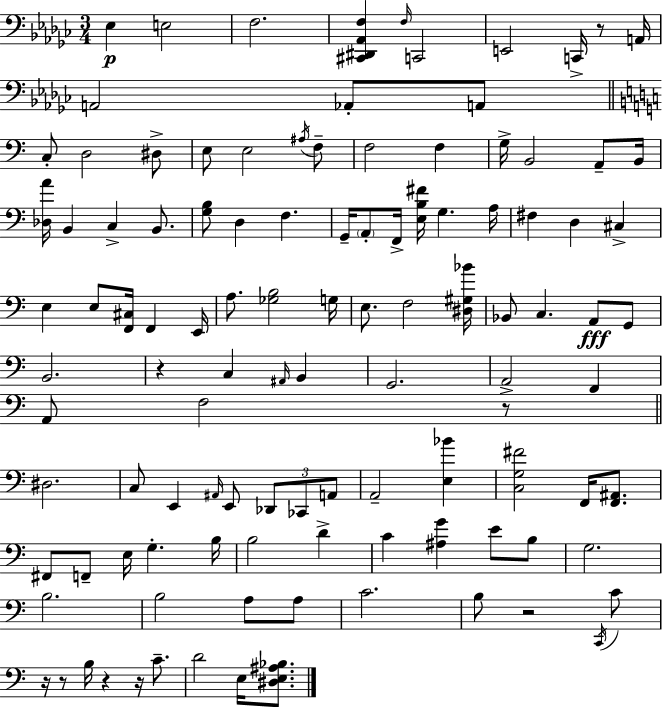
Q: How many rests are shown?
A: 8